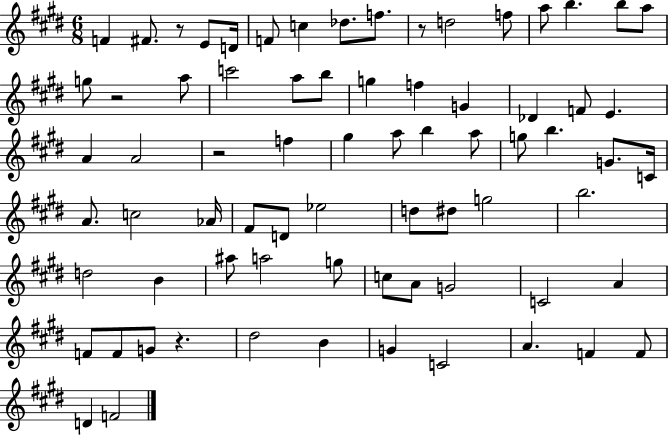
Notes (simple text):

F4/q F#4/e. R/e E4/e D4/s F4/e C5/q Db5/e. F5/e. R/e D5/h F5/e A5/e B5/q. B5/e A5/e G5/e R/h A5/e C6/h A5/e B5/e G5/q F5/q G4/q Db4/q F4/e E4/q. A4/q A4/h R/h F5/q G#5/q A5/e B5/q A5/e G5/e B5/q. G4/e. C4/s A4/e. C5/h Ab4/s F#4/e D4/e Eb5/h D5/e D#5/e G5/h B5/h. D5/h B4/q A#5/e A5/h G5/e C5/e A4/e G4/h C4/h A4/q F4/e F4/e G4/e R/q. D#5/h B4/q G4/q C4/h A4/q. F4/q F4/e D4/q F4/h